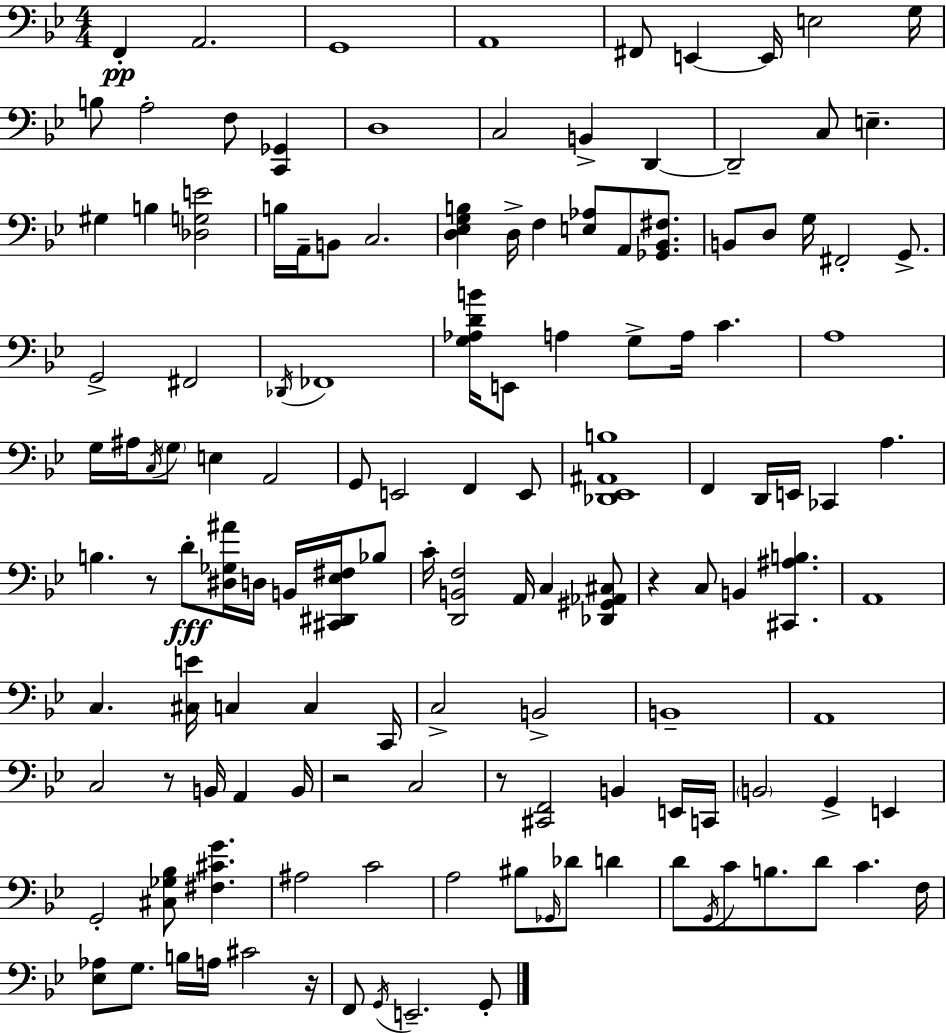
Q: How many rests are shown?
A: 6